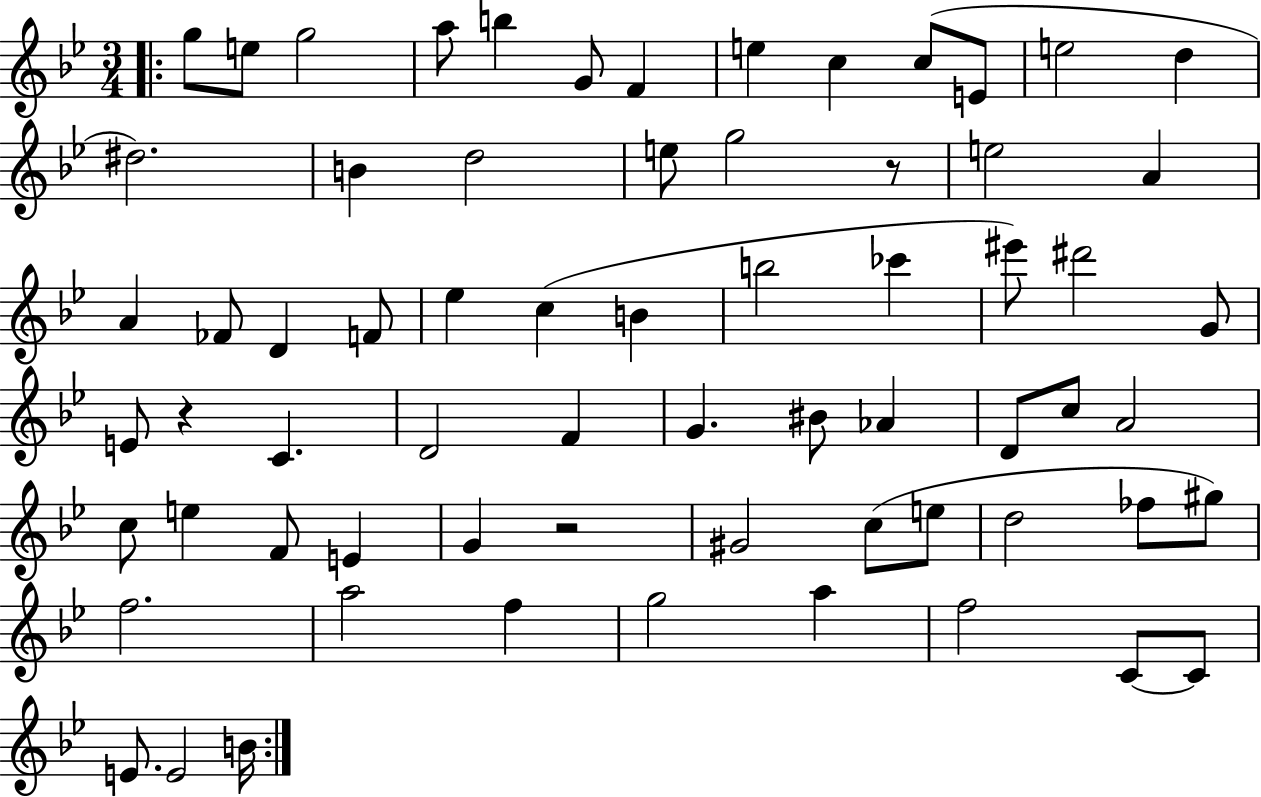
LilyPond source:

{
  \clef treble
  \numericTimeSignature
  \time 3/4
  \key bes \major
  \repeat volta 2 { \bar ".|:" g''8 e''8 g''2 | a''8 b''4 g'8 f'4 | e''4 c''4 c''8( e'8 | e''2 d''4 | \break dis''2.) | b'4 d''2 | e''8 g''2 r8 | e''2 a'4 | \break a'4 fes'8 d'4 f'8 | ees''4 c''4( b'4 | b''2 ces'''4 | eis'''8) dis'''2 g'8 | \break e'8 r4 c'4. | d'2 f'4 | g'4. bis'8 aes'4 | d'8 c''8 a'2 | \break c''8 e''4 f'8 e'4 | g'4 r2 | gis'2 c''8( e''8 | d''2 fes''8 gis''8) | \break f''2. | a''2 f''4 | g''2 a''4 | f''2 c'8~ c'8 | \break e'8. e'2 b'16 | }
}